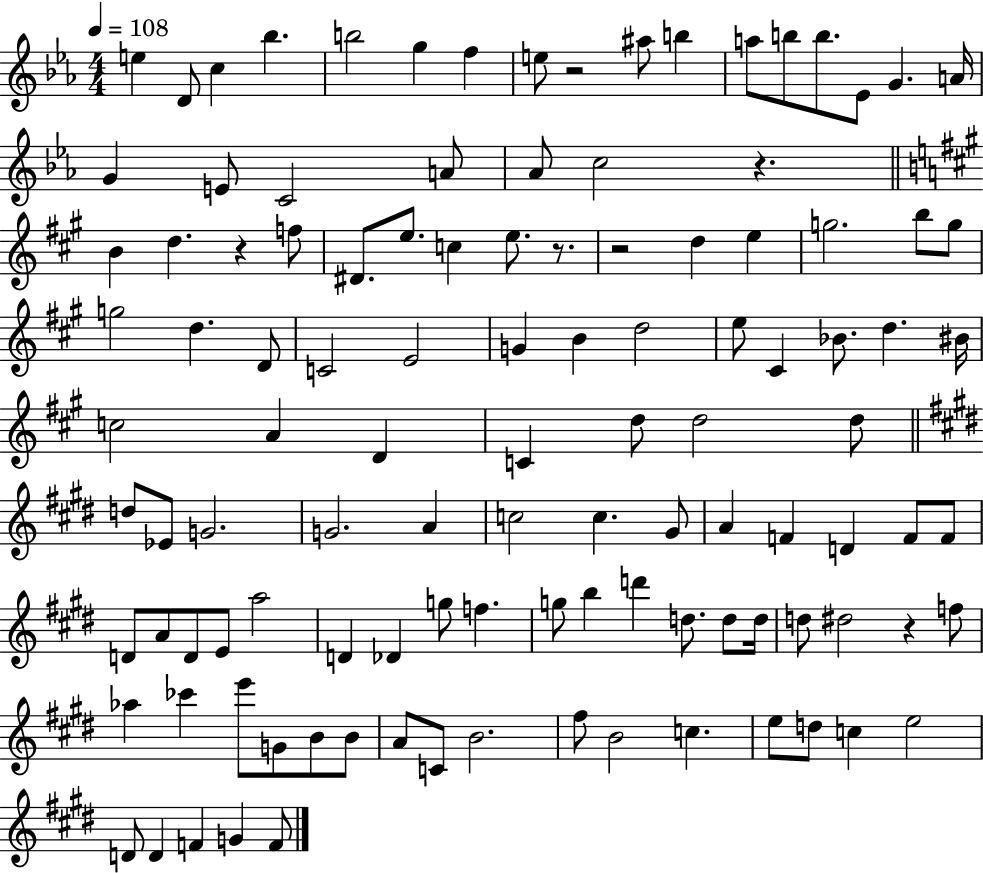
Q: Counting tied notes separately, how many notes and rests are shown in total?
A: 112